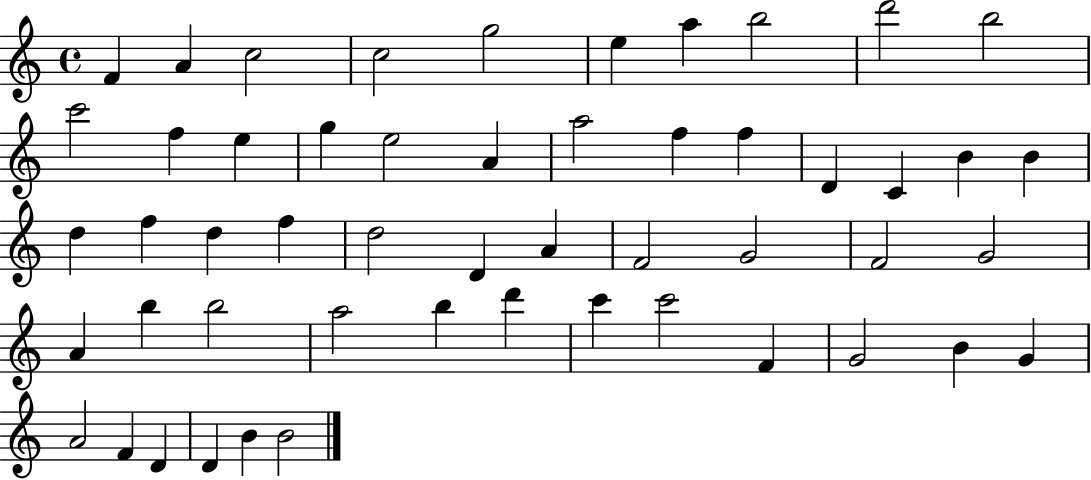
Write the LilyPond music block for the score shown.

{
  \clef treble
  \time 4/4
  \defaultTimeSignature
  \key c \major
  f'4 a'4 c''2 | c''2 g''2 | e''4 a''4 b''2 | d'''2 b''2 | \break c'''2 f''4 e''4 | g''4 e''2 a'4 | a''2 f''4 f''4 | d'4 c'4 b'4 b'4 | \break d''4 f''4 d''4 f''4 | d''2 d'4 a'4 | f'2 g'2 | f'2 g'2 | \break a'4 b''4 b''2 | a''2 b''4 d'''4 | c'''4 c'''2 f'4 | g'2 b'4 g'4 | \break a'2 f'4 d'4 | d'4 b'4 b'2 | \bar "|."
}